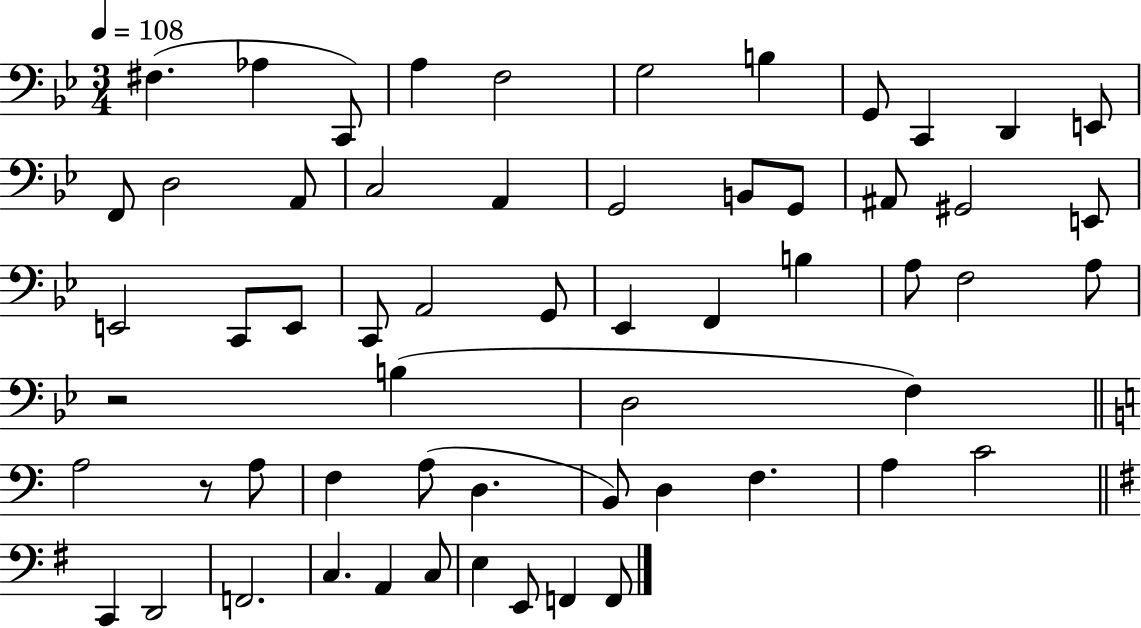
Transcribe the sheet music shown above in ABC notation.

X:1
T:
M:3/4
L:1/8
Q:1/4=108
K:Bb clef=bass
(^F,3 _A,2 C,,) | A,2 F,4 | G,4 =B,2 | G,, C,,2 D,,2 =E,, |
F,, D,4 A,, | C,4 A,,2 | G,,4 =B,, G,, | ^A,, ^G,,4 =E,, |
=E,,4 C,, =E,, | C,, A,,4 G,, | E,,2 F,,2 =B,2 | A, F,4 A, |
z4 (=B,2 | D,4 F,2) ||
K:C clef=bass
A,4 z A, | F,2 (A, D,3 | B,,) D,2 F,3 | A,2 C4 ||
K:Em clef=bass
C,,2 D,,4 | =F,,6 | C,3 A,,2 C, | E,2 E,, =F,,2 =F,, |]